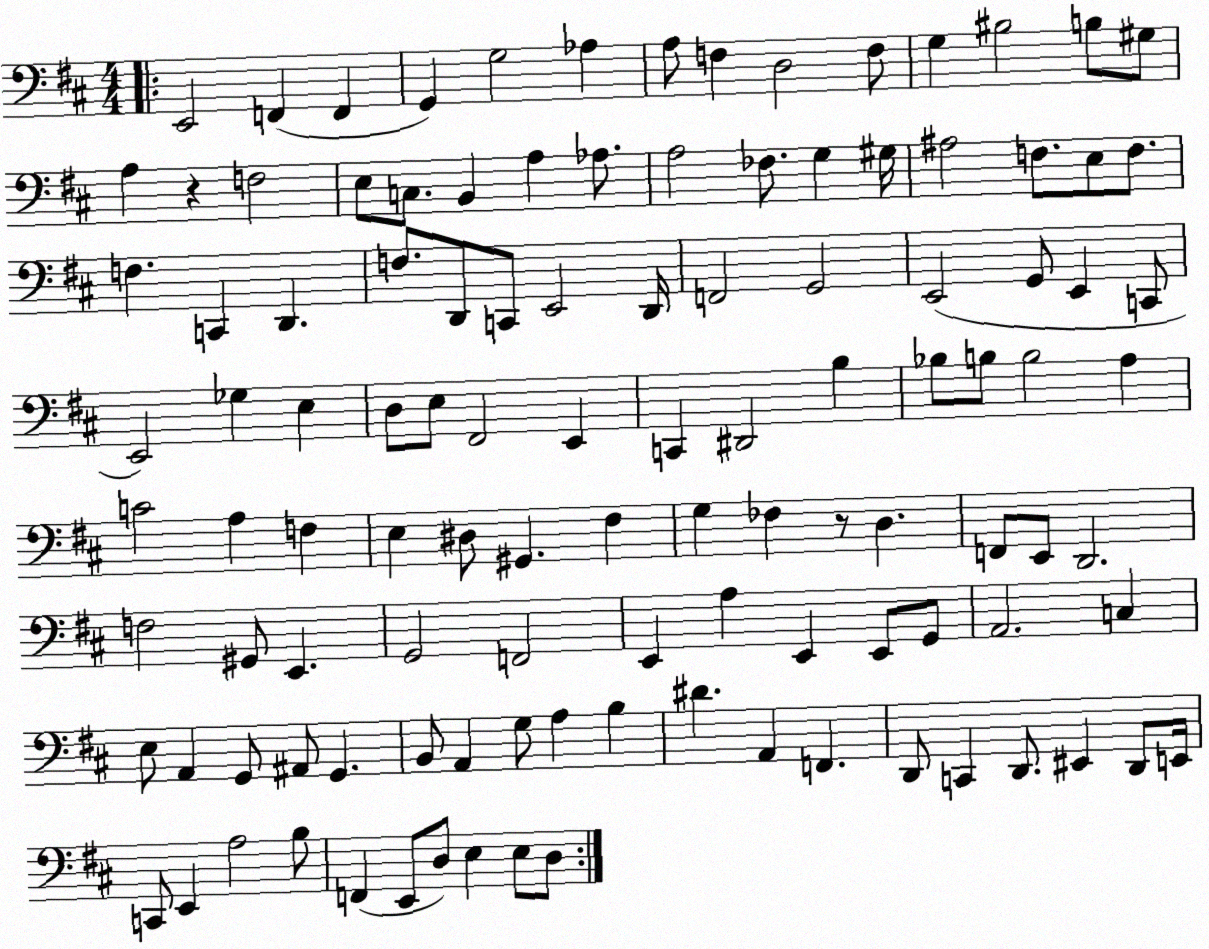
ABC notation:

X:1
T:
M:4/4
L:1/8
K:D clef=bass
|: E,,4 (=F,,2 =F,,2 | G,,2) G,4 _A,2 | A, =F,2 D,4 =F, | G,2 ^B,4 =B, ^G, |
A,2 z2 =F,4 | E, =C,3/2 B,,2 A,2 _A,3/2 | A,4 _F,3/2 G,2 ^G,/2 | ^A,4 =F,3/2 E, =F,3/2 |
=F,3 =C,,2 D,,3 | =F,3/2 D,, =C,, E,,4 D,,/2 | =F,,4 G,,4 | (E,,4 G,, E,,2 =C,, |
E,,4) _G,2 E,2 | D, E, F,,4 E,,2 | =C,,2 ^D,,4 B,2 | _B, =B, =B,4 A,2 |
=C4 A,2 =F,2 | E,2 ^D, ^G,,3 F,2 | G,2 _F,2 z D,3 | =F,, E,, D,,6 |
=F,4 ^G,, E,,3 | G,,4 =F,,4 | E,,2 A,2 E,,2 E,, G,, | A,,6 =C,2 |
E, A,,2 G,, ^A,, G,,3 | B,, A,,2 G, A,2 B,2 | ^D3 A,,2 =F,,3 | D,, =C,,2 D,,3/2 ^E,,2 D,, =E,,/2 |
=C,, E,,2 A,4 B, | (=F,,2 E,, D,) E,2 E, D, :|